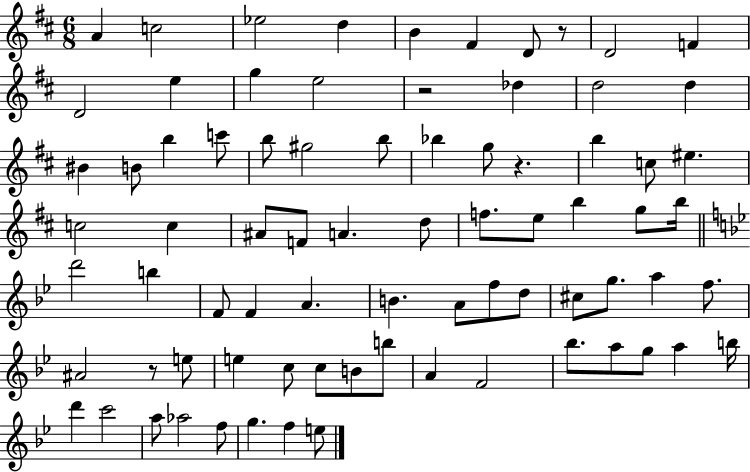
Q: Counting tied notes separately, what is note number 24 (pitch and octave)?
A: Bb5